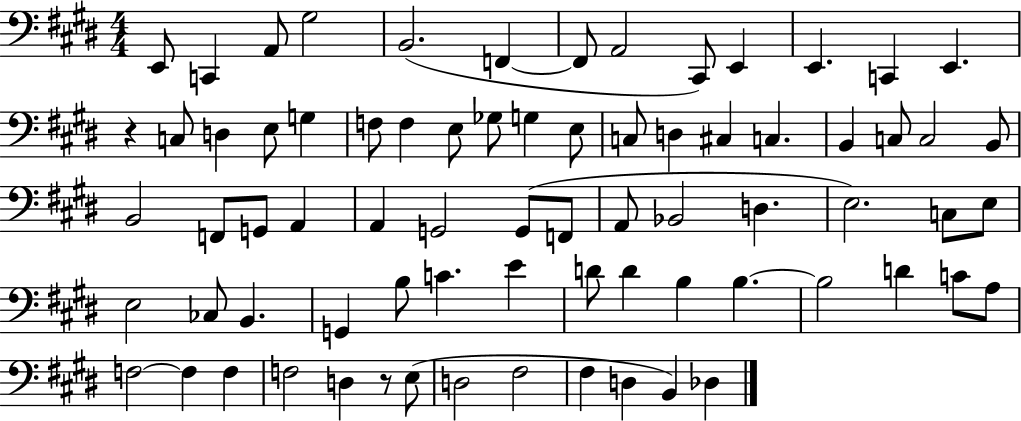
E2/e C2/q A2/e G#3/h B2/h. F2/q F2/e A2/h C#2/e E2/q E2/q. C2/q E2/q. R/q C3/e D3/q E3/e G3/q F3/e F3/q E3/e Gb3/e G3/q E3/e C3/e D3/q C#3/q C3/q. B2/q C3/e C3/h B2/e B2/h F2/e G2/e A2/q A2/q G2/h G2/e F2/e A2/e Bb2/h D3/q. E3/h. C3/e E3/e E3/h Cb3/e B2/q. G2/q B3/e C4/q. E4/q D4/e D4/q B3/q B3/q. B3/h D4/q C4/e A3/e F3/h F3/q F3/q F3/h D3/q R/e E3/e D3/h F#3/h F#3/q D3/q B2/q Db3/q